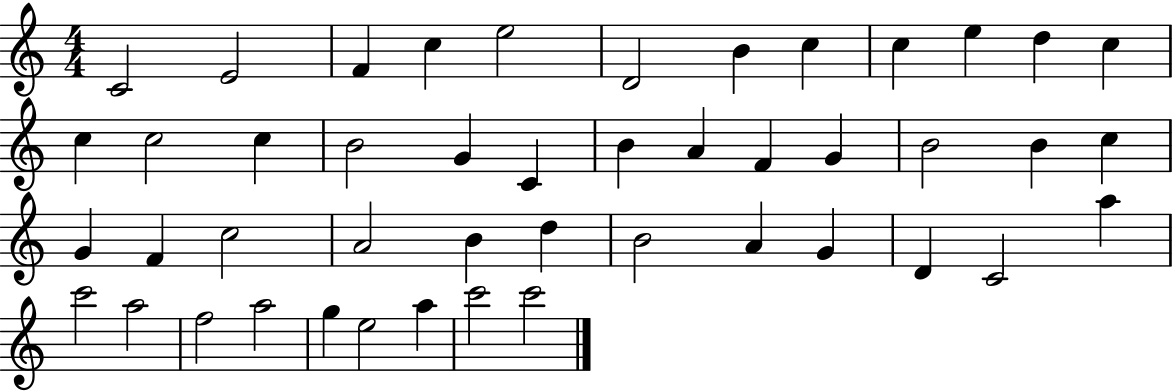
C4/h E4/h F4/q C5/q E5/h D4/h B4/q C5/q C5/q E5/q D5/q C5/q C5/q C5/h C5/q B4/h G4/q C4/q B4/q A4/q F4/q G4/q B4/h B4/q C5/q G4/q F4/q C5/h A4/h B4/q D5/q B4/h A4/q G4/q D4/q C4/h A5/q C6/h A5/h F5/h A5/h G5/q E5/h A5/q C6/h C6/h